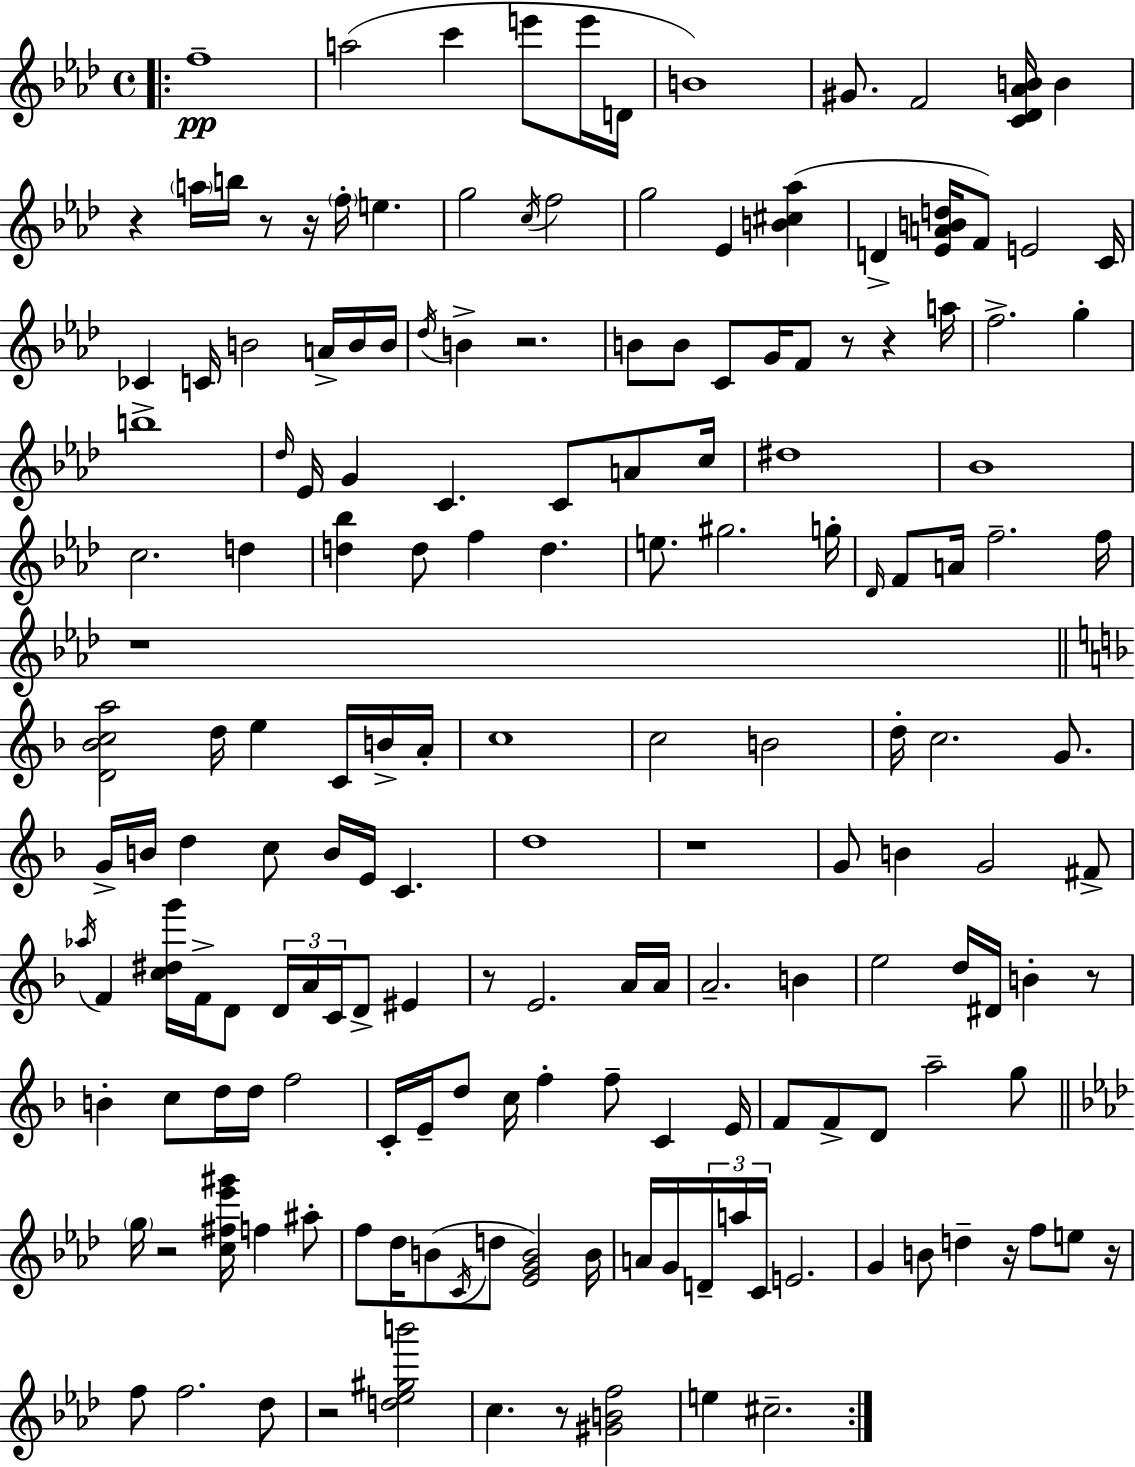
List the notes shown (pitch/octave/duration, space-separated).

F5/w A5/h C6/q E6/e E6/s D4/s B4/w G#4/e. F4/h [C4,Db4,Ab4,B4]/s B4/q R/q A5/s B5/s R/e R/s F5/s E5/q. G5/h {C5/s} F5/h G5/h Eb4/q [B4,C#5,Ab5]/q D4/q [Eb4,A4,B4,D5]/s F4/e E4/h C4/s Cb4/q C4/s B4/h A4/s B4/s B4/s {Db5/s} B4/q R/h. B4/e B4/e C4/e G4/s F4/e R/e R/q A5/s F5/h. G5/q B5/w {Db5/s} Eb4/s G4/q C4/q. C4/e A4/e C5/s D#5/w Bb4/w C5/h. D5/q [D5,Bb5]/q D5/e F5/q D5/q. E5/e. G#5/h. G5/s {Db4/s} F4/e A4/s F5/h. F5/s R/w [D4,Bb4,C5,A5]/h D5/s E5/q C4/s B4/s A4/s C5/w C5/h B4/h D5/s C5/h. G4/e. G4/s B4/s D5/q C5/e B4/s E4/s C4/q. D5/w R/w G4/e B4/q G4/h F#4/e {Ab5/s} F4/q [C5,D#5,G6]/s F4/s D4/e 3(D4/s A4/s C4/s) D4/e E#4/q R/e E4/h. A4/s A4/s A4/h. B4/q E5/h D5/s D#4/s B4/q R/e B4/q C5/e D5/s D5/s F5/h C4/s E4/s D5/e C5/s F5/q F5/e C4/q E4/s F4/e F4/e D4/e A5/h G5/e G5/s R/h [C5,F#5,Eb6,G#6]/s F5/q A#5/e F5/e Db5/s B4/e {C4/s} D5/e [Eb4,G4,B4]/h B4/s A4/s G4/s 3(D4/s A5/s C4/s) E4/h. G4/q B4/e D5/q R/s F5/e E5/e R/s F5/e F5/h. Db5/e R/h [D5,Eb5,G#5,B6]/h C5/q. R/e [G#4,B4,F5]/h E5/q C#5/h.